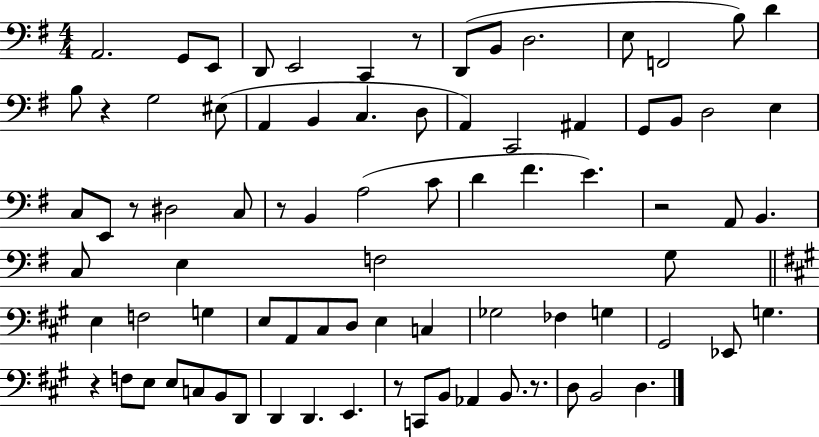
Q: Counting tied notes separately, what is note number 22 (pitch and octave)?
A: C2